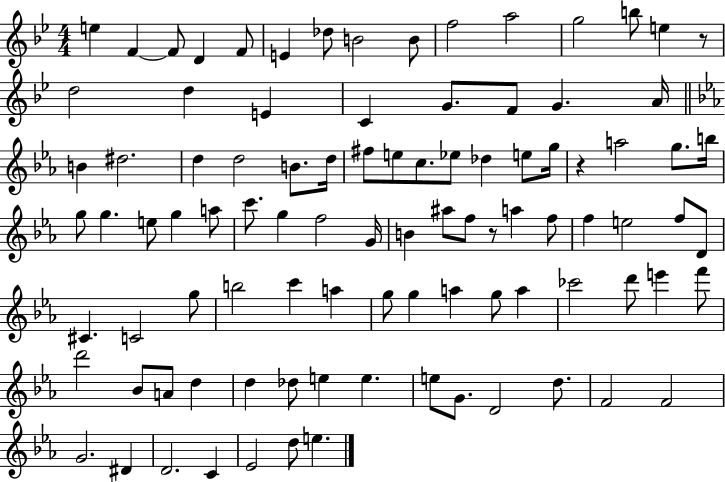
E5/q F4/q F4/e D4/q F4/e E4/q Db5/e B4/h B4/e F5/h A5/h G5/h B5/e E5/q R/e D5/h D5/q E4/q C4/q G4/e. F4/e G4/q. A4/s B4/q D#5/h. D5/q D5/h B4/e. D5/s F#5/e E5/e C5/e. Eb5/e Db5/q E5/e G5/s R/q A5/h G5/e. B5/s G5/e G5/q. E5/e G5/q A5/e C6/e. G5/q F5/h G4/s B4/q A#5/e F5/e R/e A5/q F5/e F5/q E5/h F5/e D4/e C#4/q. C4/h G5/e B5/h C6/q A5/q G5/e G5/q A5/q G5/e A5/q Cb6/h D6/e E6/q F6/e D6/h Bb4/e A4/e D5/q D5/q Db5/e E5/q E5/q. E5/e G4/e. D4/h D5/e. F4/h F4/h G4/h. D#4/q D4/h. C4/q Eb4/h D5/e E5/q.